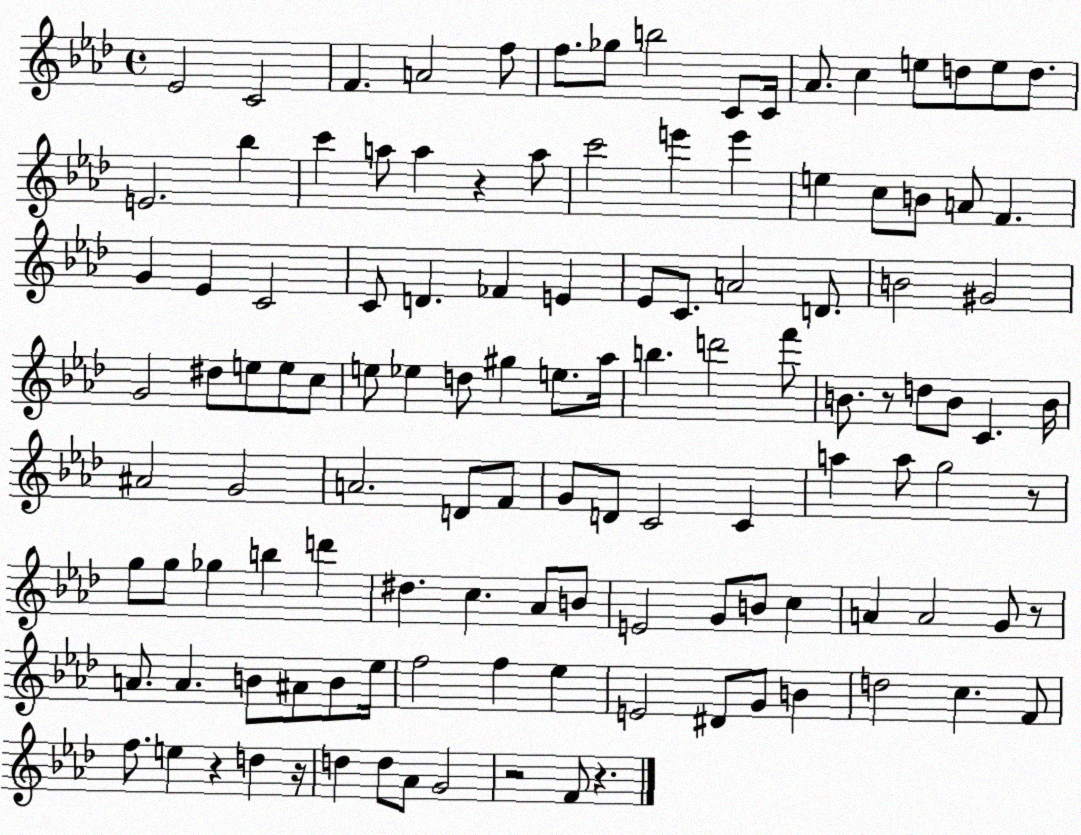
X:1
T:
M:C
L:1/8
K:Ab
E4 C4 | F3 =A4 f | f3/2 _g =b4 C C/2 | A3/2 c2 =e =d =e =d3/2 |
=E6 b2 | c'2 =a =a2 z2 =a | c'4 =e'2 =e'2 | =e2 c =B =A F3 |
G2 E2 C4 | C =D3 _F2 =E2 | E C3/2 =A4 =D3/2 | =B4 ^G4 |
G4 ^d =e =e c | =e _e2 =d ^g2 =e3/2 a/2 | =b3 =d'4 f' | =B3/2 z =d =B C3 =B/2 |
^A4 G4 | =A6 =D F | G =D C4 C2 | =a2 =a g4 z |
g g _g2 =b2 =d'2 | ^d3 c3 A =B | =E4 G =B c2 | =A2 =A4 G z |
=A3/2 =A3 =B ^A =B e/2 | f4 f2 e2 | =E4 ^D G =B2 | =d4 c3 F |
f3/2 =e2 z2 =d2 z/2 | =d2 =d A G4 | z4 F z3 |]